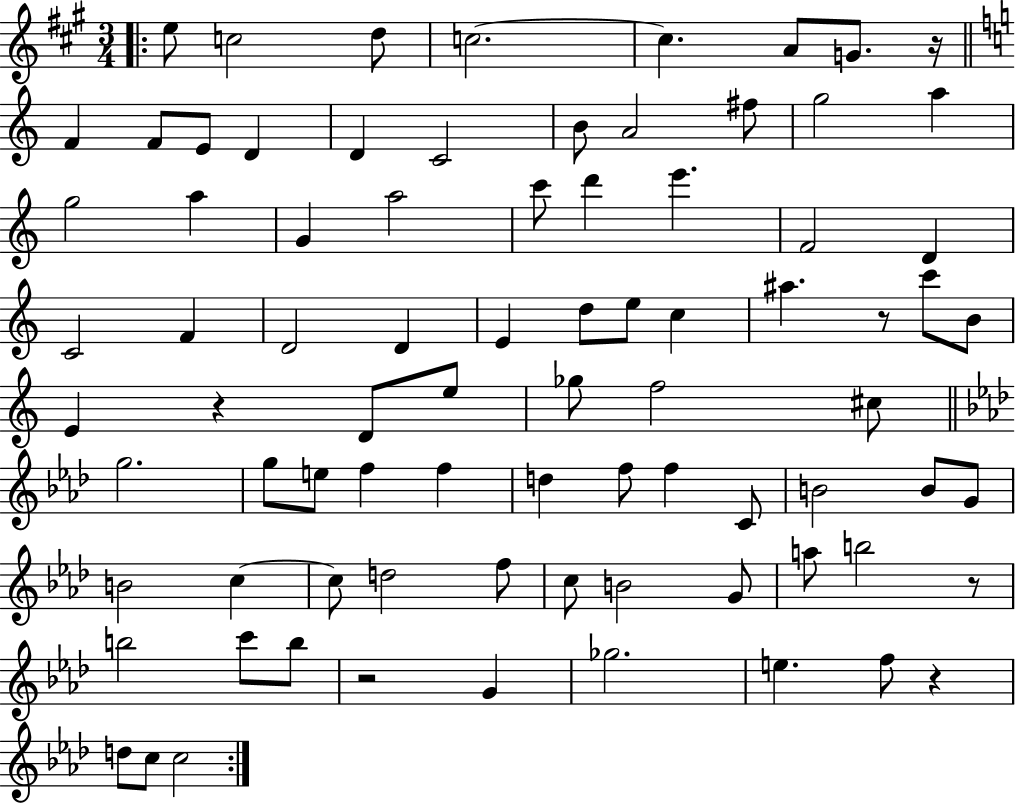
X:1
T:
M:3/4
L:1/8
K:A
|: e =c4 d | =c6- | =c3 A =G3/2 z/2 ||
K:Am
F2 F E D2 | D2 C4 | B A4 ^f | g4 a2 |
g4 a2 | G2 a4 | c' d'2 e'3 | F4 D2 |
C4 F2 | D4 D2 | E2 d e c2 | ^a3 z c' B |
E2 z2 D e | _g f4 ^c ||
K:Fm
g6 | g =e f2 f2 | =d2 f f2 C | =B4 =B G |
=B4 c2- | c =d4 f | c =B4 G | =a =b4 z |
=b4 c' =b | z4 G2 | _g6 | =e3 f z2 |
=d c c4 :|